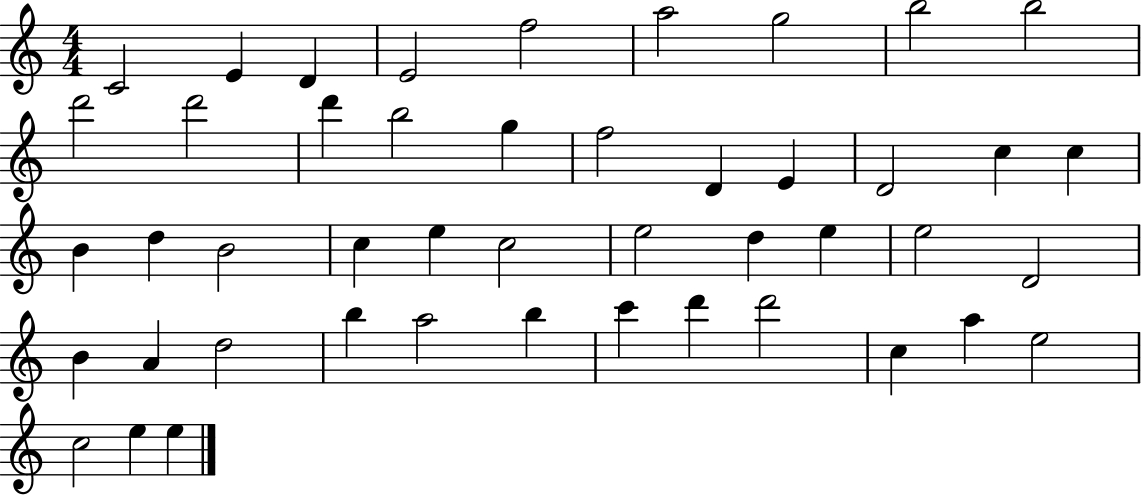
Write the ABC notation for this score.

X:1
T:
M:4/4
L:1/8
K:C
C4 E2 D2 | E4 f4 | a4 g4 | b4 b4 |
d'4 d'4 | d'2 b4 g2 | f4 D2 E2 | D4 c2 c2 |
B2 d2 B4 | c2 e2 c4 | e4 d2 e2 | e4 D4 |
B2 A2 d4 | b2 a4 b2 | c'2 d'2 d'4 | c2 a2 e4 |
c4 e2 e2 |]